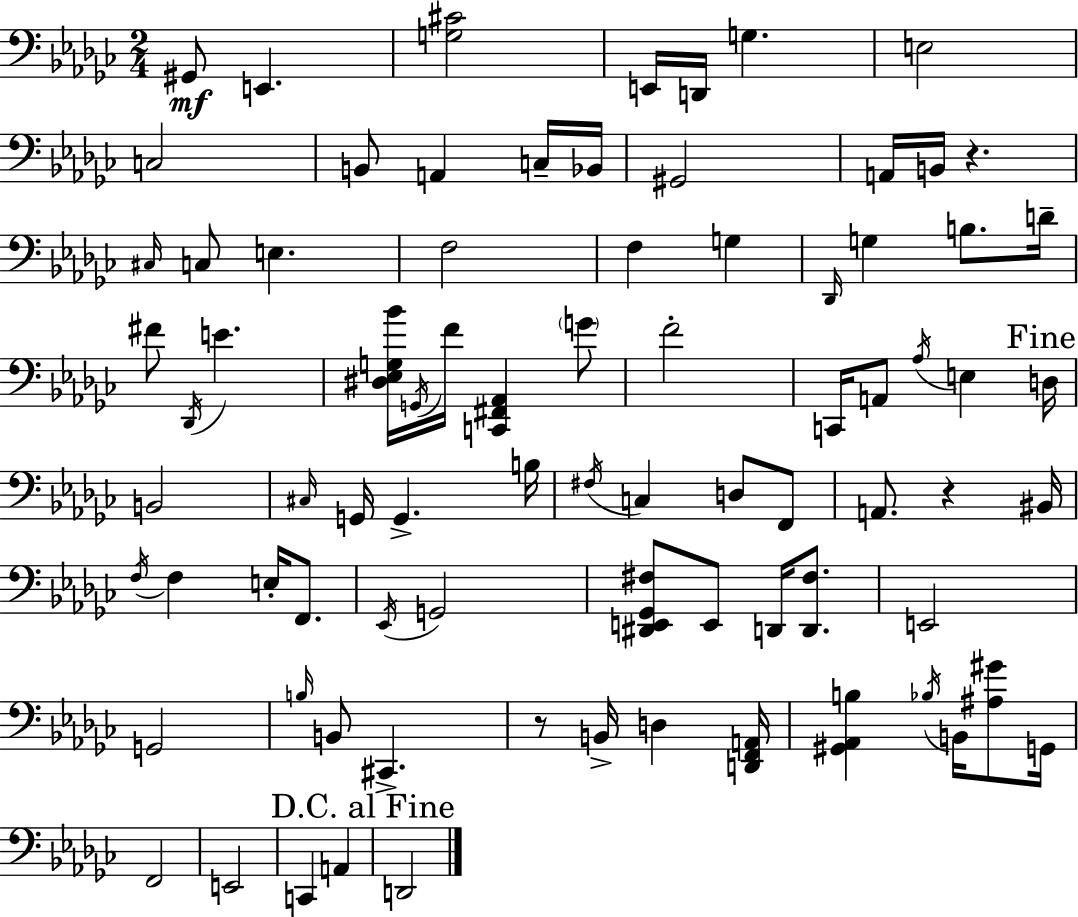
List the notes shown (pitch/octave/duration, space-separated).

G#2/e E2/q. [G3,C#4]/h E2/s D2/s G3/q. E3/h C3/h B2/e A2/q C3/s Bb2/s G#2/h A2/s B2/s R/q. {C#3/s} C3/e E3/q. F3/h F3/q G3/q {Db2/s} G3/q B3/e. D4/s F#4/e {Db2/s} E4/q. [D#3,Eb3,G3,Bb4]/s {G2/s} F4/s [C2,F#2,Ab2]/q G4/e F4/h C2/s A2/e {Ab3/s} E3/q D3/s B2/h {C#3/s} G2/s G2/q. B3/s {F#3/s} C3/q D3/e F2/e A2/e. R/q B#2/s {F3/s} F3/q E3/s F2/e. {Eb2/s} G2/h [D#2,E2,Gb2,F#3]/e E2/e D2/s [D2,F#3]/e. E2/h G2/h {B3/s} B2/e C#2/q. R/e B2/s D3/q [D2,F2,A2]/s [G#2,Ab2,B3]/q {Bb3/s} B2/s [A#3,G#4]/e G2/s F2/h E2/h C2/q A2/q D2/h